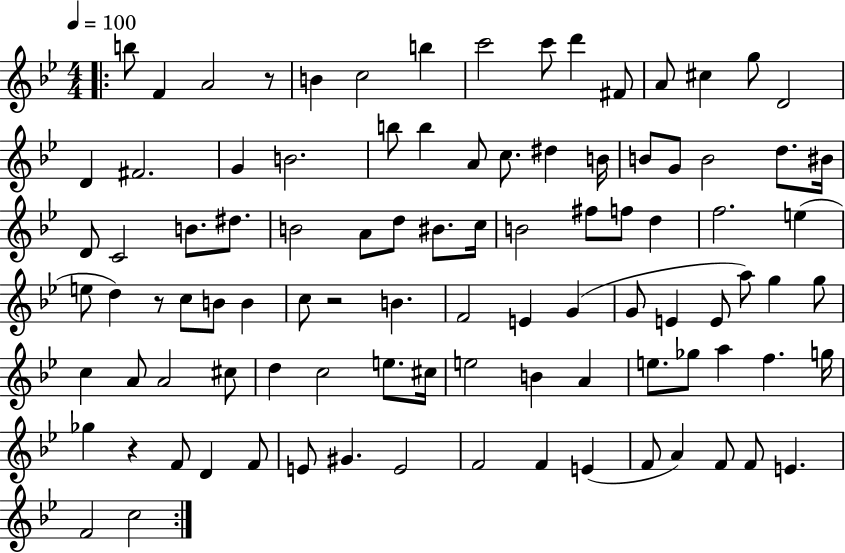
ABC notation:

X:1
T:
M:4/4
L:1/8
Q:1/4=100
K:Bb
|: =b F2 A4 z | =B2 c4 =b2 | c'4 c' d'2 ^F | A ^c2 g D4 |
D2 ^F6 | G2 =B6 | =b =b2 A c3/2 ^d2 =B/2 | =B G =B4 d3/2 ^B/2 |
D C4 =B3/2 ^d3/2 | =B4 A d ^B3/2 c/2 | =B4 ^f =f d2 | f6 (=e2 |
=e d2) z c =B =B2 | c z4 =B3 | F4 =E2 (G2 | G =E2 =E a) g2 g |
c2 A A4 ^c | d2 c4 =e3/2 ^c/2 | =e4 =B2 A2 | =e3/2 _g a2 f3 =g/2 |
_g2 z2 F D2 F | =E ^G3 =E4 | F4 F2 (=E2 | F A2) F F =E3 |
F4 c4 :|